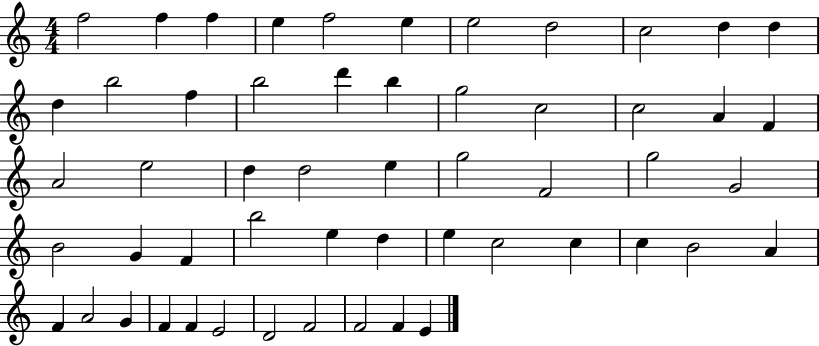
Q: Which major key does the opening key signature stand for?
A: C major